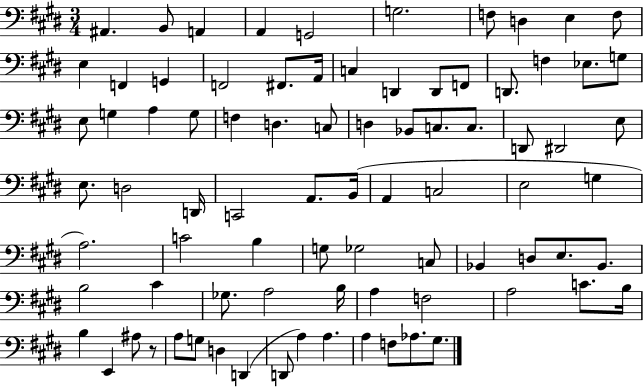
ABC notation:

X:1
T:
M:3/4
L:1/8
K:E clef=bass
^A,,3 B,, =A,,2 | A,,2 =G,,4 | =G,6 | =F, =D,2 E,2 =F, |
E,2 =F,,2 =G,,2 | =F,,4 ^F,,3/2 A,,/2 | =C,2 =D,,2 =D,, =F,, | =D,,3/2 =F,2 _E,3/2 =G, |
E, =G,2 A,2 =G, | =F,2 =D,3 =C, | =D,2 _B,, =C,3/2 =C,3/2 | =D,, ^D,,4 E, |
E,3/2 =D,4 =D,,/2 | =C,,4 A,,3/2 (B,,/2 | A,,2 =C,4 | E,4 =G,2 |
A,6) | =C4 B,2 | =G, _G,4 =C, | _B,,2 =D, E,3/2 _B,,3/2 |
B,4 C2 | _G,3/2 A,4 B,/2 | A,2 =F,4 | A,4 =C3/2 B,/2 |
B,2 E,,2 ^A, z | A, =G, =D,2 (=D,,2 | =D,, A,2) A,3 | A,2 =F, _A,3/2 G,3/2 |]